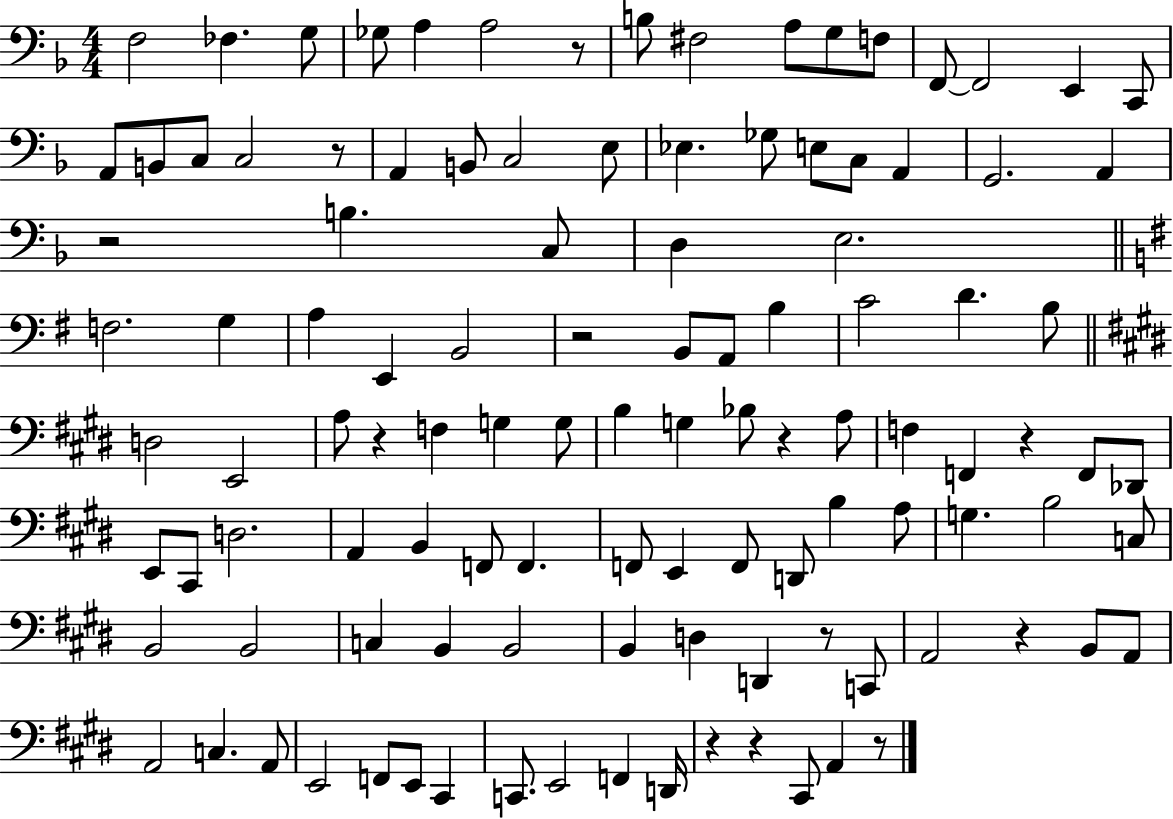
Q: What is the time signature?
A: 4/4